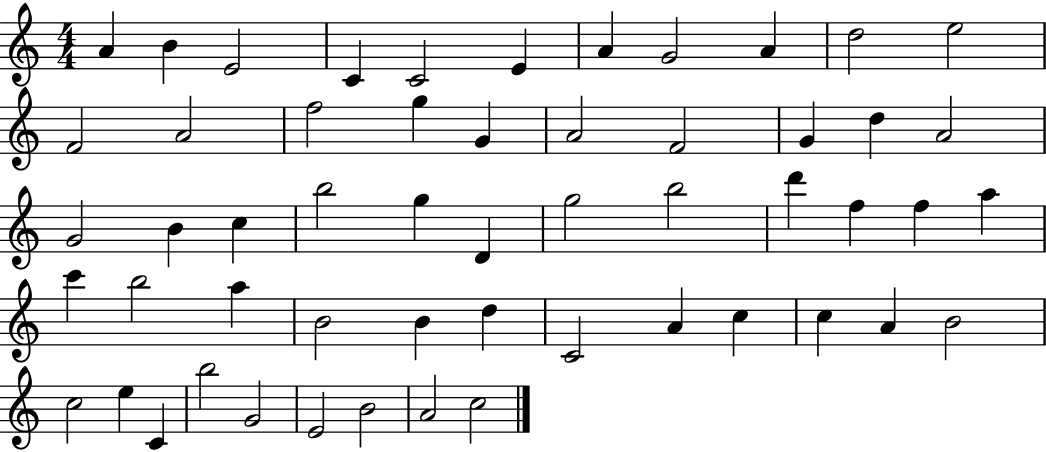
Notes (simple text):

A4/q B4/q E4/h C4/q C4/h E4/q A4/q G4/h A4/q D5/h E5/h F4/h A4/h F5/h G5/q G4/q A4/h F4/h G4/q D5/q A4/h G4/h B4/q C5/q B5/h G5/q D4/q G5/h B5/h D6/q F5/q F5/q A5/q C6/q B5/h A5/q B4/h B4/q D5/q C4/h A4/q C5/q C5/q A4/q B4/h C5/h E5/q C4/q B5/h G4/h E4/h B4/h A4/h C5/h